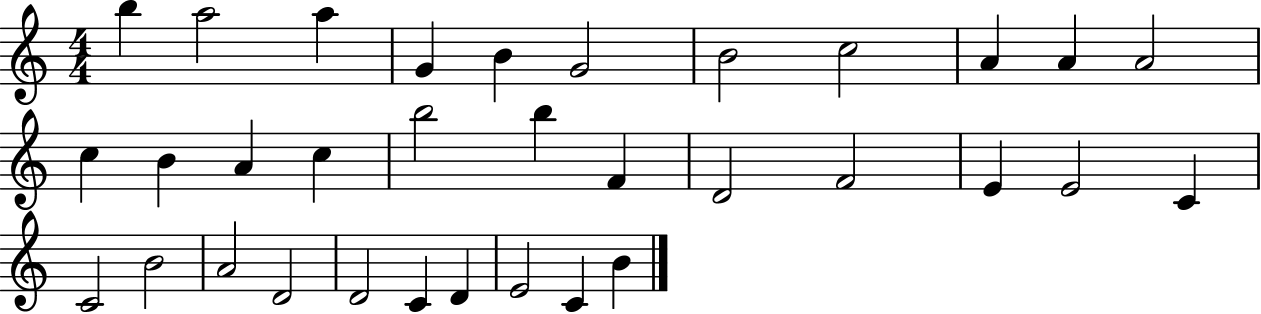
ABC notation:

X:1
T:
M:4/4
L:1/8
K:C
b2 a4 a2 | G2 B2 G4 | B4 c4 | A2 A2 A4 |
c2 B2 A2 c2 | b4 b2 F2 | D4 F4 | E2 E4 C2 |
C4 B4 | A4 D4 | D4 C2 D2 | E4 C2 B2 |]